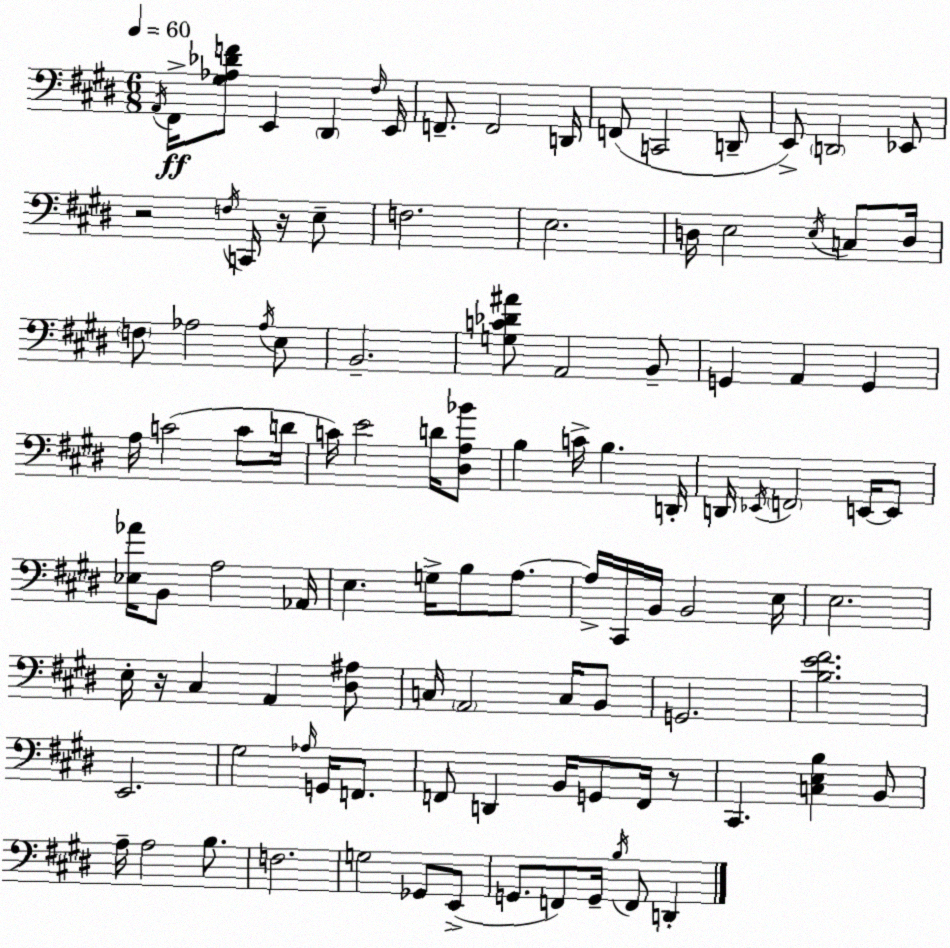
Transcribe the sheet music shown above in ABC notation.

X:1
T:
M:6/8
L:1/8
Q:1/4=60
K:E clef=bass
{/A,,/2} !ff!!accent!F,,/2 [G,_A,_D=F] E,,2 ^D,,2 {^F,/2} E,,/2 | !tenuto!=F,,3/2 =F,,4 =D,,/2 | (=F,, =C,,4 !tenuto!=D,, | !accent!E,,) =D,,4 _E,, |
z4 {/=F,/2} =C,,/2 z/2 !tenuto!E, | =F,6 | E,6 | =D,/2 E,4 {/E,/2} =C, =D,/2 |
=F, _A,4 {/_A,/2} E, | !tenuto!B,,6 | [=G,=C_D^A] =A,,4 !tenuto!B,, | =G,,2 A,,2 =G,,2 |
A,/2 (=C4 =C =D/2 | =C/2) E4 =D/2 [^D,A,_B] | B,2 !accent!=C/2 B,3 .=D,,/2 | =D,,/2 {/_E,,/2} =F,,4 =E,,/2- =E,, |
[_E,_A]/2 B,, =A,4 _A,,/2 | E,3 !accent!=G,/2 B, A,3/2- | !accent!A,/2 C,,/2 B,,/2 B,,4 E,/2 | E,6 |
.E,/2 z/2 C,2 A,,2 [D,^A,] | =C,/2 A,,4 =C,/2 B,, | =G,,6 | [B,EF]6 |
E,,6 | G,4 {_A,/2} =G,,/2 =F,,3/2 | =F,, =D,,2 B,,/2 =G,, =F,,/2 z | C,,3 [=C,E,B,]2 B,, |
!tenuto!A,/2 A,4 B,3/2 | =F,6 | =G,4 _G,, (!accent!E,, | =G,,3/2 =F,,) !tenuto!=G,,/2 {/B,/2} =F,, .=D,,2 |]